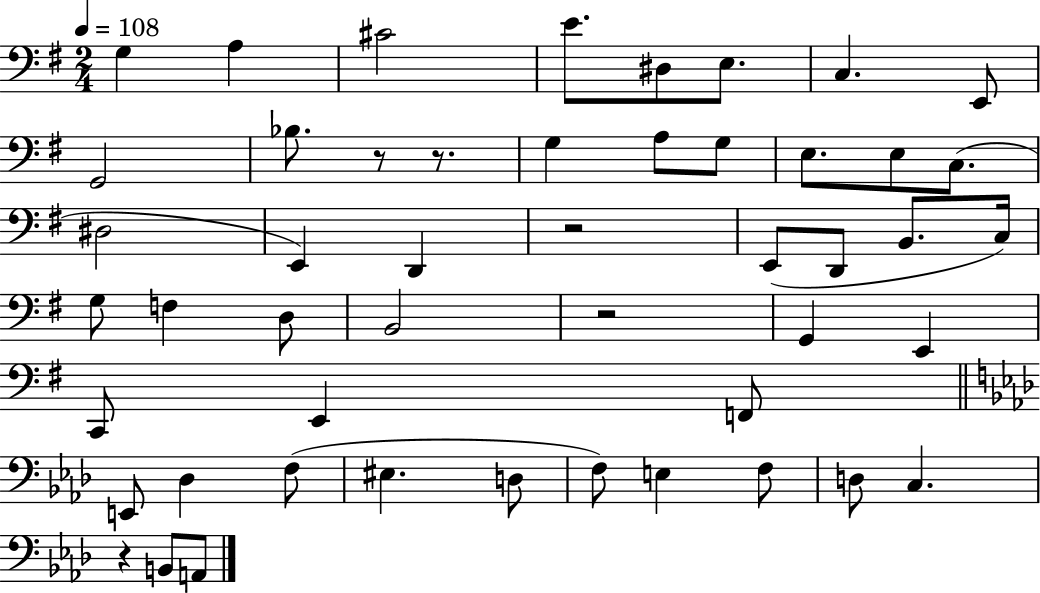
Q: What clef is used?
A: bass